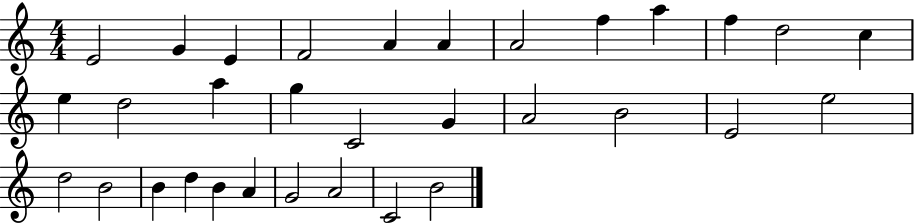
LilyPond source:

{
  \clef treble
  \numericTimeSignature
  \time 4/4
  \key c \major
  e'2 g'4 e'4 | f'2 a'4 a'4 | a'2 f''4 a''4 | f''4 d''2 c''4 | \break e''4 d''2 a''4 | g''4 c'2 g'4 | a'2 b'2 | e'2 e''2 | \break d''2 b'2 | b'4 d''4 b'4 a'4 | g'2 a'2 | c'2 b'2 | \break \bar "|."
}